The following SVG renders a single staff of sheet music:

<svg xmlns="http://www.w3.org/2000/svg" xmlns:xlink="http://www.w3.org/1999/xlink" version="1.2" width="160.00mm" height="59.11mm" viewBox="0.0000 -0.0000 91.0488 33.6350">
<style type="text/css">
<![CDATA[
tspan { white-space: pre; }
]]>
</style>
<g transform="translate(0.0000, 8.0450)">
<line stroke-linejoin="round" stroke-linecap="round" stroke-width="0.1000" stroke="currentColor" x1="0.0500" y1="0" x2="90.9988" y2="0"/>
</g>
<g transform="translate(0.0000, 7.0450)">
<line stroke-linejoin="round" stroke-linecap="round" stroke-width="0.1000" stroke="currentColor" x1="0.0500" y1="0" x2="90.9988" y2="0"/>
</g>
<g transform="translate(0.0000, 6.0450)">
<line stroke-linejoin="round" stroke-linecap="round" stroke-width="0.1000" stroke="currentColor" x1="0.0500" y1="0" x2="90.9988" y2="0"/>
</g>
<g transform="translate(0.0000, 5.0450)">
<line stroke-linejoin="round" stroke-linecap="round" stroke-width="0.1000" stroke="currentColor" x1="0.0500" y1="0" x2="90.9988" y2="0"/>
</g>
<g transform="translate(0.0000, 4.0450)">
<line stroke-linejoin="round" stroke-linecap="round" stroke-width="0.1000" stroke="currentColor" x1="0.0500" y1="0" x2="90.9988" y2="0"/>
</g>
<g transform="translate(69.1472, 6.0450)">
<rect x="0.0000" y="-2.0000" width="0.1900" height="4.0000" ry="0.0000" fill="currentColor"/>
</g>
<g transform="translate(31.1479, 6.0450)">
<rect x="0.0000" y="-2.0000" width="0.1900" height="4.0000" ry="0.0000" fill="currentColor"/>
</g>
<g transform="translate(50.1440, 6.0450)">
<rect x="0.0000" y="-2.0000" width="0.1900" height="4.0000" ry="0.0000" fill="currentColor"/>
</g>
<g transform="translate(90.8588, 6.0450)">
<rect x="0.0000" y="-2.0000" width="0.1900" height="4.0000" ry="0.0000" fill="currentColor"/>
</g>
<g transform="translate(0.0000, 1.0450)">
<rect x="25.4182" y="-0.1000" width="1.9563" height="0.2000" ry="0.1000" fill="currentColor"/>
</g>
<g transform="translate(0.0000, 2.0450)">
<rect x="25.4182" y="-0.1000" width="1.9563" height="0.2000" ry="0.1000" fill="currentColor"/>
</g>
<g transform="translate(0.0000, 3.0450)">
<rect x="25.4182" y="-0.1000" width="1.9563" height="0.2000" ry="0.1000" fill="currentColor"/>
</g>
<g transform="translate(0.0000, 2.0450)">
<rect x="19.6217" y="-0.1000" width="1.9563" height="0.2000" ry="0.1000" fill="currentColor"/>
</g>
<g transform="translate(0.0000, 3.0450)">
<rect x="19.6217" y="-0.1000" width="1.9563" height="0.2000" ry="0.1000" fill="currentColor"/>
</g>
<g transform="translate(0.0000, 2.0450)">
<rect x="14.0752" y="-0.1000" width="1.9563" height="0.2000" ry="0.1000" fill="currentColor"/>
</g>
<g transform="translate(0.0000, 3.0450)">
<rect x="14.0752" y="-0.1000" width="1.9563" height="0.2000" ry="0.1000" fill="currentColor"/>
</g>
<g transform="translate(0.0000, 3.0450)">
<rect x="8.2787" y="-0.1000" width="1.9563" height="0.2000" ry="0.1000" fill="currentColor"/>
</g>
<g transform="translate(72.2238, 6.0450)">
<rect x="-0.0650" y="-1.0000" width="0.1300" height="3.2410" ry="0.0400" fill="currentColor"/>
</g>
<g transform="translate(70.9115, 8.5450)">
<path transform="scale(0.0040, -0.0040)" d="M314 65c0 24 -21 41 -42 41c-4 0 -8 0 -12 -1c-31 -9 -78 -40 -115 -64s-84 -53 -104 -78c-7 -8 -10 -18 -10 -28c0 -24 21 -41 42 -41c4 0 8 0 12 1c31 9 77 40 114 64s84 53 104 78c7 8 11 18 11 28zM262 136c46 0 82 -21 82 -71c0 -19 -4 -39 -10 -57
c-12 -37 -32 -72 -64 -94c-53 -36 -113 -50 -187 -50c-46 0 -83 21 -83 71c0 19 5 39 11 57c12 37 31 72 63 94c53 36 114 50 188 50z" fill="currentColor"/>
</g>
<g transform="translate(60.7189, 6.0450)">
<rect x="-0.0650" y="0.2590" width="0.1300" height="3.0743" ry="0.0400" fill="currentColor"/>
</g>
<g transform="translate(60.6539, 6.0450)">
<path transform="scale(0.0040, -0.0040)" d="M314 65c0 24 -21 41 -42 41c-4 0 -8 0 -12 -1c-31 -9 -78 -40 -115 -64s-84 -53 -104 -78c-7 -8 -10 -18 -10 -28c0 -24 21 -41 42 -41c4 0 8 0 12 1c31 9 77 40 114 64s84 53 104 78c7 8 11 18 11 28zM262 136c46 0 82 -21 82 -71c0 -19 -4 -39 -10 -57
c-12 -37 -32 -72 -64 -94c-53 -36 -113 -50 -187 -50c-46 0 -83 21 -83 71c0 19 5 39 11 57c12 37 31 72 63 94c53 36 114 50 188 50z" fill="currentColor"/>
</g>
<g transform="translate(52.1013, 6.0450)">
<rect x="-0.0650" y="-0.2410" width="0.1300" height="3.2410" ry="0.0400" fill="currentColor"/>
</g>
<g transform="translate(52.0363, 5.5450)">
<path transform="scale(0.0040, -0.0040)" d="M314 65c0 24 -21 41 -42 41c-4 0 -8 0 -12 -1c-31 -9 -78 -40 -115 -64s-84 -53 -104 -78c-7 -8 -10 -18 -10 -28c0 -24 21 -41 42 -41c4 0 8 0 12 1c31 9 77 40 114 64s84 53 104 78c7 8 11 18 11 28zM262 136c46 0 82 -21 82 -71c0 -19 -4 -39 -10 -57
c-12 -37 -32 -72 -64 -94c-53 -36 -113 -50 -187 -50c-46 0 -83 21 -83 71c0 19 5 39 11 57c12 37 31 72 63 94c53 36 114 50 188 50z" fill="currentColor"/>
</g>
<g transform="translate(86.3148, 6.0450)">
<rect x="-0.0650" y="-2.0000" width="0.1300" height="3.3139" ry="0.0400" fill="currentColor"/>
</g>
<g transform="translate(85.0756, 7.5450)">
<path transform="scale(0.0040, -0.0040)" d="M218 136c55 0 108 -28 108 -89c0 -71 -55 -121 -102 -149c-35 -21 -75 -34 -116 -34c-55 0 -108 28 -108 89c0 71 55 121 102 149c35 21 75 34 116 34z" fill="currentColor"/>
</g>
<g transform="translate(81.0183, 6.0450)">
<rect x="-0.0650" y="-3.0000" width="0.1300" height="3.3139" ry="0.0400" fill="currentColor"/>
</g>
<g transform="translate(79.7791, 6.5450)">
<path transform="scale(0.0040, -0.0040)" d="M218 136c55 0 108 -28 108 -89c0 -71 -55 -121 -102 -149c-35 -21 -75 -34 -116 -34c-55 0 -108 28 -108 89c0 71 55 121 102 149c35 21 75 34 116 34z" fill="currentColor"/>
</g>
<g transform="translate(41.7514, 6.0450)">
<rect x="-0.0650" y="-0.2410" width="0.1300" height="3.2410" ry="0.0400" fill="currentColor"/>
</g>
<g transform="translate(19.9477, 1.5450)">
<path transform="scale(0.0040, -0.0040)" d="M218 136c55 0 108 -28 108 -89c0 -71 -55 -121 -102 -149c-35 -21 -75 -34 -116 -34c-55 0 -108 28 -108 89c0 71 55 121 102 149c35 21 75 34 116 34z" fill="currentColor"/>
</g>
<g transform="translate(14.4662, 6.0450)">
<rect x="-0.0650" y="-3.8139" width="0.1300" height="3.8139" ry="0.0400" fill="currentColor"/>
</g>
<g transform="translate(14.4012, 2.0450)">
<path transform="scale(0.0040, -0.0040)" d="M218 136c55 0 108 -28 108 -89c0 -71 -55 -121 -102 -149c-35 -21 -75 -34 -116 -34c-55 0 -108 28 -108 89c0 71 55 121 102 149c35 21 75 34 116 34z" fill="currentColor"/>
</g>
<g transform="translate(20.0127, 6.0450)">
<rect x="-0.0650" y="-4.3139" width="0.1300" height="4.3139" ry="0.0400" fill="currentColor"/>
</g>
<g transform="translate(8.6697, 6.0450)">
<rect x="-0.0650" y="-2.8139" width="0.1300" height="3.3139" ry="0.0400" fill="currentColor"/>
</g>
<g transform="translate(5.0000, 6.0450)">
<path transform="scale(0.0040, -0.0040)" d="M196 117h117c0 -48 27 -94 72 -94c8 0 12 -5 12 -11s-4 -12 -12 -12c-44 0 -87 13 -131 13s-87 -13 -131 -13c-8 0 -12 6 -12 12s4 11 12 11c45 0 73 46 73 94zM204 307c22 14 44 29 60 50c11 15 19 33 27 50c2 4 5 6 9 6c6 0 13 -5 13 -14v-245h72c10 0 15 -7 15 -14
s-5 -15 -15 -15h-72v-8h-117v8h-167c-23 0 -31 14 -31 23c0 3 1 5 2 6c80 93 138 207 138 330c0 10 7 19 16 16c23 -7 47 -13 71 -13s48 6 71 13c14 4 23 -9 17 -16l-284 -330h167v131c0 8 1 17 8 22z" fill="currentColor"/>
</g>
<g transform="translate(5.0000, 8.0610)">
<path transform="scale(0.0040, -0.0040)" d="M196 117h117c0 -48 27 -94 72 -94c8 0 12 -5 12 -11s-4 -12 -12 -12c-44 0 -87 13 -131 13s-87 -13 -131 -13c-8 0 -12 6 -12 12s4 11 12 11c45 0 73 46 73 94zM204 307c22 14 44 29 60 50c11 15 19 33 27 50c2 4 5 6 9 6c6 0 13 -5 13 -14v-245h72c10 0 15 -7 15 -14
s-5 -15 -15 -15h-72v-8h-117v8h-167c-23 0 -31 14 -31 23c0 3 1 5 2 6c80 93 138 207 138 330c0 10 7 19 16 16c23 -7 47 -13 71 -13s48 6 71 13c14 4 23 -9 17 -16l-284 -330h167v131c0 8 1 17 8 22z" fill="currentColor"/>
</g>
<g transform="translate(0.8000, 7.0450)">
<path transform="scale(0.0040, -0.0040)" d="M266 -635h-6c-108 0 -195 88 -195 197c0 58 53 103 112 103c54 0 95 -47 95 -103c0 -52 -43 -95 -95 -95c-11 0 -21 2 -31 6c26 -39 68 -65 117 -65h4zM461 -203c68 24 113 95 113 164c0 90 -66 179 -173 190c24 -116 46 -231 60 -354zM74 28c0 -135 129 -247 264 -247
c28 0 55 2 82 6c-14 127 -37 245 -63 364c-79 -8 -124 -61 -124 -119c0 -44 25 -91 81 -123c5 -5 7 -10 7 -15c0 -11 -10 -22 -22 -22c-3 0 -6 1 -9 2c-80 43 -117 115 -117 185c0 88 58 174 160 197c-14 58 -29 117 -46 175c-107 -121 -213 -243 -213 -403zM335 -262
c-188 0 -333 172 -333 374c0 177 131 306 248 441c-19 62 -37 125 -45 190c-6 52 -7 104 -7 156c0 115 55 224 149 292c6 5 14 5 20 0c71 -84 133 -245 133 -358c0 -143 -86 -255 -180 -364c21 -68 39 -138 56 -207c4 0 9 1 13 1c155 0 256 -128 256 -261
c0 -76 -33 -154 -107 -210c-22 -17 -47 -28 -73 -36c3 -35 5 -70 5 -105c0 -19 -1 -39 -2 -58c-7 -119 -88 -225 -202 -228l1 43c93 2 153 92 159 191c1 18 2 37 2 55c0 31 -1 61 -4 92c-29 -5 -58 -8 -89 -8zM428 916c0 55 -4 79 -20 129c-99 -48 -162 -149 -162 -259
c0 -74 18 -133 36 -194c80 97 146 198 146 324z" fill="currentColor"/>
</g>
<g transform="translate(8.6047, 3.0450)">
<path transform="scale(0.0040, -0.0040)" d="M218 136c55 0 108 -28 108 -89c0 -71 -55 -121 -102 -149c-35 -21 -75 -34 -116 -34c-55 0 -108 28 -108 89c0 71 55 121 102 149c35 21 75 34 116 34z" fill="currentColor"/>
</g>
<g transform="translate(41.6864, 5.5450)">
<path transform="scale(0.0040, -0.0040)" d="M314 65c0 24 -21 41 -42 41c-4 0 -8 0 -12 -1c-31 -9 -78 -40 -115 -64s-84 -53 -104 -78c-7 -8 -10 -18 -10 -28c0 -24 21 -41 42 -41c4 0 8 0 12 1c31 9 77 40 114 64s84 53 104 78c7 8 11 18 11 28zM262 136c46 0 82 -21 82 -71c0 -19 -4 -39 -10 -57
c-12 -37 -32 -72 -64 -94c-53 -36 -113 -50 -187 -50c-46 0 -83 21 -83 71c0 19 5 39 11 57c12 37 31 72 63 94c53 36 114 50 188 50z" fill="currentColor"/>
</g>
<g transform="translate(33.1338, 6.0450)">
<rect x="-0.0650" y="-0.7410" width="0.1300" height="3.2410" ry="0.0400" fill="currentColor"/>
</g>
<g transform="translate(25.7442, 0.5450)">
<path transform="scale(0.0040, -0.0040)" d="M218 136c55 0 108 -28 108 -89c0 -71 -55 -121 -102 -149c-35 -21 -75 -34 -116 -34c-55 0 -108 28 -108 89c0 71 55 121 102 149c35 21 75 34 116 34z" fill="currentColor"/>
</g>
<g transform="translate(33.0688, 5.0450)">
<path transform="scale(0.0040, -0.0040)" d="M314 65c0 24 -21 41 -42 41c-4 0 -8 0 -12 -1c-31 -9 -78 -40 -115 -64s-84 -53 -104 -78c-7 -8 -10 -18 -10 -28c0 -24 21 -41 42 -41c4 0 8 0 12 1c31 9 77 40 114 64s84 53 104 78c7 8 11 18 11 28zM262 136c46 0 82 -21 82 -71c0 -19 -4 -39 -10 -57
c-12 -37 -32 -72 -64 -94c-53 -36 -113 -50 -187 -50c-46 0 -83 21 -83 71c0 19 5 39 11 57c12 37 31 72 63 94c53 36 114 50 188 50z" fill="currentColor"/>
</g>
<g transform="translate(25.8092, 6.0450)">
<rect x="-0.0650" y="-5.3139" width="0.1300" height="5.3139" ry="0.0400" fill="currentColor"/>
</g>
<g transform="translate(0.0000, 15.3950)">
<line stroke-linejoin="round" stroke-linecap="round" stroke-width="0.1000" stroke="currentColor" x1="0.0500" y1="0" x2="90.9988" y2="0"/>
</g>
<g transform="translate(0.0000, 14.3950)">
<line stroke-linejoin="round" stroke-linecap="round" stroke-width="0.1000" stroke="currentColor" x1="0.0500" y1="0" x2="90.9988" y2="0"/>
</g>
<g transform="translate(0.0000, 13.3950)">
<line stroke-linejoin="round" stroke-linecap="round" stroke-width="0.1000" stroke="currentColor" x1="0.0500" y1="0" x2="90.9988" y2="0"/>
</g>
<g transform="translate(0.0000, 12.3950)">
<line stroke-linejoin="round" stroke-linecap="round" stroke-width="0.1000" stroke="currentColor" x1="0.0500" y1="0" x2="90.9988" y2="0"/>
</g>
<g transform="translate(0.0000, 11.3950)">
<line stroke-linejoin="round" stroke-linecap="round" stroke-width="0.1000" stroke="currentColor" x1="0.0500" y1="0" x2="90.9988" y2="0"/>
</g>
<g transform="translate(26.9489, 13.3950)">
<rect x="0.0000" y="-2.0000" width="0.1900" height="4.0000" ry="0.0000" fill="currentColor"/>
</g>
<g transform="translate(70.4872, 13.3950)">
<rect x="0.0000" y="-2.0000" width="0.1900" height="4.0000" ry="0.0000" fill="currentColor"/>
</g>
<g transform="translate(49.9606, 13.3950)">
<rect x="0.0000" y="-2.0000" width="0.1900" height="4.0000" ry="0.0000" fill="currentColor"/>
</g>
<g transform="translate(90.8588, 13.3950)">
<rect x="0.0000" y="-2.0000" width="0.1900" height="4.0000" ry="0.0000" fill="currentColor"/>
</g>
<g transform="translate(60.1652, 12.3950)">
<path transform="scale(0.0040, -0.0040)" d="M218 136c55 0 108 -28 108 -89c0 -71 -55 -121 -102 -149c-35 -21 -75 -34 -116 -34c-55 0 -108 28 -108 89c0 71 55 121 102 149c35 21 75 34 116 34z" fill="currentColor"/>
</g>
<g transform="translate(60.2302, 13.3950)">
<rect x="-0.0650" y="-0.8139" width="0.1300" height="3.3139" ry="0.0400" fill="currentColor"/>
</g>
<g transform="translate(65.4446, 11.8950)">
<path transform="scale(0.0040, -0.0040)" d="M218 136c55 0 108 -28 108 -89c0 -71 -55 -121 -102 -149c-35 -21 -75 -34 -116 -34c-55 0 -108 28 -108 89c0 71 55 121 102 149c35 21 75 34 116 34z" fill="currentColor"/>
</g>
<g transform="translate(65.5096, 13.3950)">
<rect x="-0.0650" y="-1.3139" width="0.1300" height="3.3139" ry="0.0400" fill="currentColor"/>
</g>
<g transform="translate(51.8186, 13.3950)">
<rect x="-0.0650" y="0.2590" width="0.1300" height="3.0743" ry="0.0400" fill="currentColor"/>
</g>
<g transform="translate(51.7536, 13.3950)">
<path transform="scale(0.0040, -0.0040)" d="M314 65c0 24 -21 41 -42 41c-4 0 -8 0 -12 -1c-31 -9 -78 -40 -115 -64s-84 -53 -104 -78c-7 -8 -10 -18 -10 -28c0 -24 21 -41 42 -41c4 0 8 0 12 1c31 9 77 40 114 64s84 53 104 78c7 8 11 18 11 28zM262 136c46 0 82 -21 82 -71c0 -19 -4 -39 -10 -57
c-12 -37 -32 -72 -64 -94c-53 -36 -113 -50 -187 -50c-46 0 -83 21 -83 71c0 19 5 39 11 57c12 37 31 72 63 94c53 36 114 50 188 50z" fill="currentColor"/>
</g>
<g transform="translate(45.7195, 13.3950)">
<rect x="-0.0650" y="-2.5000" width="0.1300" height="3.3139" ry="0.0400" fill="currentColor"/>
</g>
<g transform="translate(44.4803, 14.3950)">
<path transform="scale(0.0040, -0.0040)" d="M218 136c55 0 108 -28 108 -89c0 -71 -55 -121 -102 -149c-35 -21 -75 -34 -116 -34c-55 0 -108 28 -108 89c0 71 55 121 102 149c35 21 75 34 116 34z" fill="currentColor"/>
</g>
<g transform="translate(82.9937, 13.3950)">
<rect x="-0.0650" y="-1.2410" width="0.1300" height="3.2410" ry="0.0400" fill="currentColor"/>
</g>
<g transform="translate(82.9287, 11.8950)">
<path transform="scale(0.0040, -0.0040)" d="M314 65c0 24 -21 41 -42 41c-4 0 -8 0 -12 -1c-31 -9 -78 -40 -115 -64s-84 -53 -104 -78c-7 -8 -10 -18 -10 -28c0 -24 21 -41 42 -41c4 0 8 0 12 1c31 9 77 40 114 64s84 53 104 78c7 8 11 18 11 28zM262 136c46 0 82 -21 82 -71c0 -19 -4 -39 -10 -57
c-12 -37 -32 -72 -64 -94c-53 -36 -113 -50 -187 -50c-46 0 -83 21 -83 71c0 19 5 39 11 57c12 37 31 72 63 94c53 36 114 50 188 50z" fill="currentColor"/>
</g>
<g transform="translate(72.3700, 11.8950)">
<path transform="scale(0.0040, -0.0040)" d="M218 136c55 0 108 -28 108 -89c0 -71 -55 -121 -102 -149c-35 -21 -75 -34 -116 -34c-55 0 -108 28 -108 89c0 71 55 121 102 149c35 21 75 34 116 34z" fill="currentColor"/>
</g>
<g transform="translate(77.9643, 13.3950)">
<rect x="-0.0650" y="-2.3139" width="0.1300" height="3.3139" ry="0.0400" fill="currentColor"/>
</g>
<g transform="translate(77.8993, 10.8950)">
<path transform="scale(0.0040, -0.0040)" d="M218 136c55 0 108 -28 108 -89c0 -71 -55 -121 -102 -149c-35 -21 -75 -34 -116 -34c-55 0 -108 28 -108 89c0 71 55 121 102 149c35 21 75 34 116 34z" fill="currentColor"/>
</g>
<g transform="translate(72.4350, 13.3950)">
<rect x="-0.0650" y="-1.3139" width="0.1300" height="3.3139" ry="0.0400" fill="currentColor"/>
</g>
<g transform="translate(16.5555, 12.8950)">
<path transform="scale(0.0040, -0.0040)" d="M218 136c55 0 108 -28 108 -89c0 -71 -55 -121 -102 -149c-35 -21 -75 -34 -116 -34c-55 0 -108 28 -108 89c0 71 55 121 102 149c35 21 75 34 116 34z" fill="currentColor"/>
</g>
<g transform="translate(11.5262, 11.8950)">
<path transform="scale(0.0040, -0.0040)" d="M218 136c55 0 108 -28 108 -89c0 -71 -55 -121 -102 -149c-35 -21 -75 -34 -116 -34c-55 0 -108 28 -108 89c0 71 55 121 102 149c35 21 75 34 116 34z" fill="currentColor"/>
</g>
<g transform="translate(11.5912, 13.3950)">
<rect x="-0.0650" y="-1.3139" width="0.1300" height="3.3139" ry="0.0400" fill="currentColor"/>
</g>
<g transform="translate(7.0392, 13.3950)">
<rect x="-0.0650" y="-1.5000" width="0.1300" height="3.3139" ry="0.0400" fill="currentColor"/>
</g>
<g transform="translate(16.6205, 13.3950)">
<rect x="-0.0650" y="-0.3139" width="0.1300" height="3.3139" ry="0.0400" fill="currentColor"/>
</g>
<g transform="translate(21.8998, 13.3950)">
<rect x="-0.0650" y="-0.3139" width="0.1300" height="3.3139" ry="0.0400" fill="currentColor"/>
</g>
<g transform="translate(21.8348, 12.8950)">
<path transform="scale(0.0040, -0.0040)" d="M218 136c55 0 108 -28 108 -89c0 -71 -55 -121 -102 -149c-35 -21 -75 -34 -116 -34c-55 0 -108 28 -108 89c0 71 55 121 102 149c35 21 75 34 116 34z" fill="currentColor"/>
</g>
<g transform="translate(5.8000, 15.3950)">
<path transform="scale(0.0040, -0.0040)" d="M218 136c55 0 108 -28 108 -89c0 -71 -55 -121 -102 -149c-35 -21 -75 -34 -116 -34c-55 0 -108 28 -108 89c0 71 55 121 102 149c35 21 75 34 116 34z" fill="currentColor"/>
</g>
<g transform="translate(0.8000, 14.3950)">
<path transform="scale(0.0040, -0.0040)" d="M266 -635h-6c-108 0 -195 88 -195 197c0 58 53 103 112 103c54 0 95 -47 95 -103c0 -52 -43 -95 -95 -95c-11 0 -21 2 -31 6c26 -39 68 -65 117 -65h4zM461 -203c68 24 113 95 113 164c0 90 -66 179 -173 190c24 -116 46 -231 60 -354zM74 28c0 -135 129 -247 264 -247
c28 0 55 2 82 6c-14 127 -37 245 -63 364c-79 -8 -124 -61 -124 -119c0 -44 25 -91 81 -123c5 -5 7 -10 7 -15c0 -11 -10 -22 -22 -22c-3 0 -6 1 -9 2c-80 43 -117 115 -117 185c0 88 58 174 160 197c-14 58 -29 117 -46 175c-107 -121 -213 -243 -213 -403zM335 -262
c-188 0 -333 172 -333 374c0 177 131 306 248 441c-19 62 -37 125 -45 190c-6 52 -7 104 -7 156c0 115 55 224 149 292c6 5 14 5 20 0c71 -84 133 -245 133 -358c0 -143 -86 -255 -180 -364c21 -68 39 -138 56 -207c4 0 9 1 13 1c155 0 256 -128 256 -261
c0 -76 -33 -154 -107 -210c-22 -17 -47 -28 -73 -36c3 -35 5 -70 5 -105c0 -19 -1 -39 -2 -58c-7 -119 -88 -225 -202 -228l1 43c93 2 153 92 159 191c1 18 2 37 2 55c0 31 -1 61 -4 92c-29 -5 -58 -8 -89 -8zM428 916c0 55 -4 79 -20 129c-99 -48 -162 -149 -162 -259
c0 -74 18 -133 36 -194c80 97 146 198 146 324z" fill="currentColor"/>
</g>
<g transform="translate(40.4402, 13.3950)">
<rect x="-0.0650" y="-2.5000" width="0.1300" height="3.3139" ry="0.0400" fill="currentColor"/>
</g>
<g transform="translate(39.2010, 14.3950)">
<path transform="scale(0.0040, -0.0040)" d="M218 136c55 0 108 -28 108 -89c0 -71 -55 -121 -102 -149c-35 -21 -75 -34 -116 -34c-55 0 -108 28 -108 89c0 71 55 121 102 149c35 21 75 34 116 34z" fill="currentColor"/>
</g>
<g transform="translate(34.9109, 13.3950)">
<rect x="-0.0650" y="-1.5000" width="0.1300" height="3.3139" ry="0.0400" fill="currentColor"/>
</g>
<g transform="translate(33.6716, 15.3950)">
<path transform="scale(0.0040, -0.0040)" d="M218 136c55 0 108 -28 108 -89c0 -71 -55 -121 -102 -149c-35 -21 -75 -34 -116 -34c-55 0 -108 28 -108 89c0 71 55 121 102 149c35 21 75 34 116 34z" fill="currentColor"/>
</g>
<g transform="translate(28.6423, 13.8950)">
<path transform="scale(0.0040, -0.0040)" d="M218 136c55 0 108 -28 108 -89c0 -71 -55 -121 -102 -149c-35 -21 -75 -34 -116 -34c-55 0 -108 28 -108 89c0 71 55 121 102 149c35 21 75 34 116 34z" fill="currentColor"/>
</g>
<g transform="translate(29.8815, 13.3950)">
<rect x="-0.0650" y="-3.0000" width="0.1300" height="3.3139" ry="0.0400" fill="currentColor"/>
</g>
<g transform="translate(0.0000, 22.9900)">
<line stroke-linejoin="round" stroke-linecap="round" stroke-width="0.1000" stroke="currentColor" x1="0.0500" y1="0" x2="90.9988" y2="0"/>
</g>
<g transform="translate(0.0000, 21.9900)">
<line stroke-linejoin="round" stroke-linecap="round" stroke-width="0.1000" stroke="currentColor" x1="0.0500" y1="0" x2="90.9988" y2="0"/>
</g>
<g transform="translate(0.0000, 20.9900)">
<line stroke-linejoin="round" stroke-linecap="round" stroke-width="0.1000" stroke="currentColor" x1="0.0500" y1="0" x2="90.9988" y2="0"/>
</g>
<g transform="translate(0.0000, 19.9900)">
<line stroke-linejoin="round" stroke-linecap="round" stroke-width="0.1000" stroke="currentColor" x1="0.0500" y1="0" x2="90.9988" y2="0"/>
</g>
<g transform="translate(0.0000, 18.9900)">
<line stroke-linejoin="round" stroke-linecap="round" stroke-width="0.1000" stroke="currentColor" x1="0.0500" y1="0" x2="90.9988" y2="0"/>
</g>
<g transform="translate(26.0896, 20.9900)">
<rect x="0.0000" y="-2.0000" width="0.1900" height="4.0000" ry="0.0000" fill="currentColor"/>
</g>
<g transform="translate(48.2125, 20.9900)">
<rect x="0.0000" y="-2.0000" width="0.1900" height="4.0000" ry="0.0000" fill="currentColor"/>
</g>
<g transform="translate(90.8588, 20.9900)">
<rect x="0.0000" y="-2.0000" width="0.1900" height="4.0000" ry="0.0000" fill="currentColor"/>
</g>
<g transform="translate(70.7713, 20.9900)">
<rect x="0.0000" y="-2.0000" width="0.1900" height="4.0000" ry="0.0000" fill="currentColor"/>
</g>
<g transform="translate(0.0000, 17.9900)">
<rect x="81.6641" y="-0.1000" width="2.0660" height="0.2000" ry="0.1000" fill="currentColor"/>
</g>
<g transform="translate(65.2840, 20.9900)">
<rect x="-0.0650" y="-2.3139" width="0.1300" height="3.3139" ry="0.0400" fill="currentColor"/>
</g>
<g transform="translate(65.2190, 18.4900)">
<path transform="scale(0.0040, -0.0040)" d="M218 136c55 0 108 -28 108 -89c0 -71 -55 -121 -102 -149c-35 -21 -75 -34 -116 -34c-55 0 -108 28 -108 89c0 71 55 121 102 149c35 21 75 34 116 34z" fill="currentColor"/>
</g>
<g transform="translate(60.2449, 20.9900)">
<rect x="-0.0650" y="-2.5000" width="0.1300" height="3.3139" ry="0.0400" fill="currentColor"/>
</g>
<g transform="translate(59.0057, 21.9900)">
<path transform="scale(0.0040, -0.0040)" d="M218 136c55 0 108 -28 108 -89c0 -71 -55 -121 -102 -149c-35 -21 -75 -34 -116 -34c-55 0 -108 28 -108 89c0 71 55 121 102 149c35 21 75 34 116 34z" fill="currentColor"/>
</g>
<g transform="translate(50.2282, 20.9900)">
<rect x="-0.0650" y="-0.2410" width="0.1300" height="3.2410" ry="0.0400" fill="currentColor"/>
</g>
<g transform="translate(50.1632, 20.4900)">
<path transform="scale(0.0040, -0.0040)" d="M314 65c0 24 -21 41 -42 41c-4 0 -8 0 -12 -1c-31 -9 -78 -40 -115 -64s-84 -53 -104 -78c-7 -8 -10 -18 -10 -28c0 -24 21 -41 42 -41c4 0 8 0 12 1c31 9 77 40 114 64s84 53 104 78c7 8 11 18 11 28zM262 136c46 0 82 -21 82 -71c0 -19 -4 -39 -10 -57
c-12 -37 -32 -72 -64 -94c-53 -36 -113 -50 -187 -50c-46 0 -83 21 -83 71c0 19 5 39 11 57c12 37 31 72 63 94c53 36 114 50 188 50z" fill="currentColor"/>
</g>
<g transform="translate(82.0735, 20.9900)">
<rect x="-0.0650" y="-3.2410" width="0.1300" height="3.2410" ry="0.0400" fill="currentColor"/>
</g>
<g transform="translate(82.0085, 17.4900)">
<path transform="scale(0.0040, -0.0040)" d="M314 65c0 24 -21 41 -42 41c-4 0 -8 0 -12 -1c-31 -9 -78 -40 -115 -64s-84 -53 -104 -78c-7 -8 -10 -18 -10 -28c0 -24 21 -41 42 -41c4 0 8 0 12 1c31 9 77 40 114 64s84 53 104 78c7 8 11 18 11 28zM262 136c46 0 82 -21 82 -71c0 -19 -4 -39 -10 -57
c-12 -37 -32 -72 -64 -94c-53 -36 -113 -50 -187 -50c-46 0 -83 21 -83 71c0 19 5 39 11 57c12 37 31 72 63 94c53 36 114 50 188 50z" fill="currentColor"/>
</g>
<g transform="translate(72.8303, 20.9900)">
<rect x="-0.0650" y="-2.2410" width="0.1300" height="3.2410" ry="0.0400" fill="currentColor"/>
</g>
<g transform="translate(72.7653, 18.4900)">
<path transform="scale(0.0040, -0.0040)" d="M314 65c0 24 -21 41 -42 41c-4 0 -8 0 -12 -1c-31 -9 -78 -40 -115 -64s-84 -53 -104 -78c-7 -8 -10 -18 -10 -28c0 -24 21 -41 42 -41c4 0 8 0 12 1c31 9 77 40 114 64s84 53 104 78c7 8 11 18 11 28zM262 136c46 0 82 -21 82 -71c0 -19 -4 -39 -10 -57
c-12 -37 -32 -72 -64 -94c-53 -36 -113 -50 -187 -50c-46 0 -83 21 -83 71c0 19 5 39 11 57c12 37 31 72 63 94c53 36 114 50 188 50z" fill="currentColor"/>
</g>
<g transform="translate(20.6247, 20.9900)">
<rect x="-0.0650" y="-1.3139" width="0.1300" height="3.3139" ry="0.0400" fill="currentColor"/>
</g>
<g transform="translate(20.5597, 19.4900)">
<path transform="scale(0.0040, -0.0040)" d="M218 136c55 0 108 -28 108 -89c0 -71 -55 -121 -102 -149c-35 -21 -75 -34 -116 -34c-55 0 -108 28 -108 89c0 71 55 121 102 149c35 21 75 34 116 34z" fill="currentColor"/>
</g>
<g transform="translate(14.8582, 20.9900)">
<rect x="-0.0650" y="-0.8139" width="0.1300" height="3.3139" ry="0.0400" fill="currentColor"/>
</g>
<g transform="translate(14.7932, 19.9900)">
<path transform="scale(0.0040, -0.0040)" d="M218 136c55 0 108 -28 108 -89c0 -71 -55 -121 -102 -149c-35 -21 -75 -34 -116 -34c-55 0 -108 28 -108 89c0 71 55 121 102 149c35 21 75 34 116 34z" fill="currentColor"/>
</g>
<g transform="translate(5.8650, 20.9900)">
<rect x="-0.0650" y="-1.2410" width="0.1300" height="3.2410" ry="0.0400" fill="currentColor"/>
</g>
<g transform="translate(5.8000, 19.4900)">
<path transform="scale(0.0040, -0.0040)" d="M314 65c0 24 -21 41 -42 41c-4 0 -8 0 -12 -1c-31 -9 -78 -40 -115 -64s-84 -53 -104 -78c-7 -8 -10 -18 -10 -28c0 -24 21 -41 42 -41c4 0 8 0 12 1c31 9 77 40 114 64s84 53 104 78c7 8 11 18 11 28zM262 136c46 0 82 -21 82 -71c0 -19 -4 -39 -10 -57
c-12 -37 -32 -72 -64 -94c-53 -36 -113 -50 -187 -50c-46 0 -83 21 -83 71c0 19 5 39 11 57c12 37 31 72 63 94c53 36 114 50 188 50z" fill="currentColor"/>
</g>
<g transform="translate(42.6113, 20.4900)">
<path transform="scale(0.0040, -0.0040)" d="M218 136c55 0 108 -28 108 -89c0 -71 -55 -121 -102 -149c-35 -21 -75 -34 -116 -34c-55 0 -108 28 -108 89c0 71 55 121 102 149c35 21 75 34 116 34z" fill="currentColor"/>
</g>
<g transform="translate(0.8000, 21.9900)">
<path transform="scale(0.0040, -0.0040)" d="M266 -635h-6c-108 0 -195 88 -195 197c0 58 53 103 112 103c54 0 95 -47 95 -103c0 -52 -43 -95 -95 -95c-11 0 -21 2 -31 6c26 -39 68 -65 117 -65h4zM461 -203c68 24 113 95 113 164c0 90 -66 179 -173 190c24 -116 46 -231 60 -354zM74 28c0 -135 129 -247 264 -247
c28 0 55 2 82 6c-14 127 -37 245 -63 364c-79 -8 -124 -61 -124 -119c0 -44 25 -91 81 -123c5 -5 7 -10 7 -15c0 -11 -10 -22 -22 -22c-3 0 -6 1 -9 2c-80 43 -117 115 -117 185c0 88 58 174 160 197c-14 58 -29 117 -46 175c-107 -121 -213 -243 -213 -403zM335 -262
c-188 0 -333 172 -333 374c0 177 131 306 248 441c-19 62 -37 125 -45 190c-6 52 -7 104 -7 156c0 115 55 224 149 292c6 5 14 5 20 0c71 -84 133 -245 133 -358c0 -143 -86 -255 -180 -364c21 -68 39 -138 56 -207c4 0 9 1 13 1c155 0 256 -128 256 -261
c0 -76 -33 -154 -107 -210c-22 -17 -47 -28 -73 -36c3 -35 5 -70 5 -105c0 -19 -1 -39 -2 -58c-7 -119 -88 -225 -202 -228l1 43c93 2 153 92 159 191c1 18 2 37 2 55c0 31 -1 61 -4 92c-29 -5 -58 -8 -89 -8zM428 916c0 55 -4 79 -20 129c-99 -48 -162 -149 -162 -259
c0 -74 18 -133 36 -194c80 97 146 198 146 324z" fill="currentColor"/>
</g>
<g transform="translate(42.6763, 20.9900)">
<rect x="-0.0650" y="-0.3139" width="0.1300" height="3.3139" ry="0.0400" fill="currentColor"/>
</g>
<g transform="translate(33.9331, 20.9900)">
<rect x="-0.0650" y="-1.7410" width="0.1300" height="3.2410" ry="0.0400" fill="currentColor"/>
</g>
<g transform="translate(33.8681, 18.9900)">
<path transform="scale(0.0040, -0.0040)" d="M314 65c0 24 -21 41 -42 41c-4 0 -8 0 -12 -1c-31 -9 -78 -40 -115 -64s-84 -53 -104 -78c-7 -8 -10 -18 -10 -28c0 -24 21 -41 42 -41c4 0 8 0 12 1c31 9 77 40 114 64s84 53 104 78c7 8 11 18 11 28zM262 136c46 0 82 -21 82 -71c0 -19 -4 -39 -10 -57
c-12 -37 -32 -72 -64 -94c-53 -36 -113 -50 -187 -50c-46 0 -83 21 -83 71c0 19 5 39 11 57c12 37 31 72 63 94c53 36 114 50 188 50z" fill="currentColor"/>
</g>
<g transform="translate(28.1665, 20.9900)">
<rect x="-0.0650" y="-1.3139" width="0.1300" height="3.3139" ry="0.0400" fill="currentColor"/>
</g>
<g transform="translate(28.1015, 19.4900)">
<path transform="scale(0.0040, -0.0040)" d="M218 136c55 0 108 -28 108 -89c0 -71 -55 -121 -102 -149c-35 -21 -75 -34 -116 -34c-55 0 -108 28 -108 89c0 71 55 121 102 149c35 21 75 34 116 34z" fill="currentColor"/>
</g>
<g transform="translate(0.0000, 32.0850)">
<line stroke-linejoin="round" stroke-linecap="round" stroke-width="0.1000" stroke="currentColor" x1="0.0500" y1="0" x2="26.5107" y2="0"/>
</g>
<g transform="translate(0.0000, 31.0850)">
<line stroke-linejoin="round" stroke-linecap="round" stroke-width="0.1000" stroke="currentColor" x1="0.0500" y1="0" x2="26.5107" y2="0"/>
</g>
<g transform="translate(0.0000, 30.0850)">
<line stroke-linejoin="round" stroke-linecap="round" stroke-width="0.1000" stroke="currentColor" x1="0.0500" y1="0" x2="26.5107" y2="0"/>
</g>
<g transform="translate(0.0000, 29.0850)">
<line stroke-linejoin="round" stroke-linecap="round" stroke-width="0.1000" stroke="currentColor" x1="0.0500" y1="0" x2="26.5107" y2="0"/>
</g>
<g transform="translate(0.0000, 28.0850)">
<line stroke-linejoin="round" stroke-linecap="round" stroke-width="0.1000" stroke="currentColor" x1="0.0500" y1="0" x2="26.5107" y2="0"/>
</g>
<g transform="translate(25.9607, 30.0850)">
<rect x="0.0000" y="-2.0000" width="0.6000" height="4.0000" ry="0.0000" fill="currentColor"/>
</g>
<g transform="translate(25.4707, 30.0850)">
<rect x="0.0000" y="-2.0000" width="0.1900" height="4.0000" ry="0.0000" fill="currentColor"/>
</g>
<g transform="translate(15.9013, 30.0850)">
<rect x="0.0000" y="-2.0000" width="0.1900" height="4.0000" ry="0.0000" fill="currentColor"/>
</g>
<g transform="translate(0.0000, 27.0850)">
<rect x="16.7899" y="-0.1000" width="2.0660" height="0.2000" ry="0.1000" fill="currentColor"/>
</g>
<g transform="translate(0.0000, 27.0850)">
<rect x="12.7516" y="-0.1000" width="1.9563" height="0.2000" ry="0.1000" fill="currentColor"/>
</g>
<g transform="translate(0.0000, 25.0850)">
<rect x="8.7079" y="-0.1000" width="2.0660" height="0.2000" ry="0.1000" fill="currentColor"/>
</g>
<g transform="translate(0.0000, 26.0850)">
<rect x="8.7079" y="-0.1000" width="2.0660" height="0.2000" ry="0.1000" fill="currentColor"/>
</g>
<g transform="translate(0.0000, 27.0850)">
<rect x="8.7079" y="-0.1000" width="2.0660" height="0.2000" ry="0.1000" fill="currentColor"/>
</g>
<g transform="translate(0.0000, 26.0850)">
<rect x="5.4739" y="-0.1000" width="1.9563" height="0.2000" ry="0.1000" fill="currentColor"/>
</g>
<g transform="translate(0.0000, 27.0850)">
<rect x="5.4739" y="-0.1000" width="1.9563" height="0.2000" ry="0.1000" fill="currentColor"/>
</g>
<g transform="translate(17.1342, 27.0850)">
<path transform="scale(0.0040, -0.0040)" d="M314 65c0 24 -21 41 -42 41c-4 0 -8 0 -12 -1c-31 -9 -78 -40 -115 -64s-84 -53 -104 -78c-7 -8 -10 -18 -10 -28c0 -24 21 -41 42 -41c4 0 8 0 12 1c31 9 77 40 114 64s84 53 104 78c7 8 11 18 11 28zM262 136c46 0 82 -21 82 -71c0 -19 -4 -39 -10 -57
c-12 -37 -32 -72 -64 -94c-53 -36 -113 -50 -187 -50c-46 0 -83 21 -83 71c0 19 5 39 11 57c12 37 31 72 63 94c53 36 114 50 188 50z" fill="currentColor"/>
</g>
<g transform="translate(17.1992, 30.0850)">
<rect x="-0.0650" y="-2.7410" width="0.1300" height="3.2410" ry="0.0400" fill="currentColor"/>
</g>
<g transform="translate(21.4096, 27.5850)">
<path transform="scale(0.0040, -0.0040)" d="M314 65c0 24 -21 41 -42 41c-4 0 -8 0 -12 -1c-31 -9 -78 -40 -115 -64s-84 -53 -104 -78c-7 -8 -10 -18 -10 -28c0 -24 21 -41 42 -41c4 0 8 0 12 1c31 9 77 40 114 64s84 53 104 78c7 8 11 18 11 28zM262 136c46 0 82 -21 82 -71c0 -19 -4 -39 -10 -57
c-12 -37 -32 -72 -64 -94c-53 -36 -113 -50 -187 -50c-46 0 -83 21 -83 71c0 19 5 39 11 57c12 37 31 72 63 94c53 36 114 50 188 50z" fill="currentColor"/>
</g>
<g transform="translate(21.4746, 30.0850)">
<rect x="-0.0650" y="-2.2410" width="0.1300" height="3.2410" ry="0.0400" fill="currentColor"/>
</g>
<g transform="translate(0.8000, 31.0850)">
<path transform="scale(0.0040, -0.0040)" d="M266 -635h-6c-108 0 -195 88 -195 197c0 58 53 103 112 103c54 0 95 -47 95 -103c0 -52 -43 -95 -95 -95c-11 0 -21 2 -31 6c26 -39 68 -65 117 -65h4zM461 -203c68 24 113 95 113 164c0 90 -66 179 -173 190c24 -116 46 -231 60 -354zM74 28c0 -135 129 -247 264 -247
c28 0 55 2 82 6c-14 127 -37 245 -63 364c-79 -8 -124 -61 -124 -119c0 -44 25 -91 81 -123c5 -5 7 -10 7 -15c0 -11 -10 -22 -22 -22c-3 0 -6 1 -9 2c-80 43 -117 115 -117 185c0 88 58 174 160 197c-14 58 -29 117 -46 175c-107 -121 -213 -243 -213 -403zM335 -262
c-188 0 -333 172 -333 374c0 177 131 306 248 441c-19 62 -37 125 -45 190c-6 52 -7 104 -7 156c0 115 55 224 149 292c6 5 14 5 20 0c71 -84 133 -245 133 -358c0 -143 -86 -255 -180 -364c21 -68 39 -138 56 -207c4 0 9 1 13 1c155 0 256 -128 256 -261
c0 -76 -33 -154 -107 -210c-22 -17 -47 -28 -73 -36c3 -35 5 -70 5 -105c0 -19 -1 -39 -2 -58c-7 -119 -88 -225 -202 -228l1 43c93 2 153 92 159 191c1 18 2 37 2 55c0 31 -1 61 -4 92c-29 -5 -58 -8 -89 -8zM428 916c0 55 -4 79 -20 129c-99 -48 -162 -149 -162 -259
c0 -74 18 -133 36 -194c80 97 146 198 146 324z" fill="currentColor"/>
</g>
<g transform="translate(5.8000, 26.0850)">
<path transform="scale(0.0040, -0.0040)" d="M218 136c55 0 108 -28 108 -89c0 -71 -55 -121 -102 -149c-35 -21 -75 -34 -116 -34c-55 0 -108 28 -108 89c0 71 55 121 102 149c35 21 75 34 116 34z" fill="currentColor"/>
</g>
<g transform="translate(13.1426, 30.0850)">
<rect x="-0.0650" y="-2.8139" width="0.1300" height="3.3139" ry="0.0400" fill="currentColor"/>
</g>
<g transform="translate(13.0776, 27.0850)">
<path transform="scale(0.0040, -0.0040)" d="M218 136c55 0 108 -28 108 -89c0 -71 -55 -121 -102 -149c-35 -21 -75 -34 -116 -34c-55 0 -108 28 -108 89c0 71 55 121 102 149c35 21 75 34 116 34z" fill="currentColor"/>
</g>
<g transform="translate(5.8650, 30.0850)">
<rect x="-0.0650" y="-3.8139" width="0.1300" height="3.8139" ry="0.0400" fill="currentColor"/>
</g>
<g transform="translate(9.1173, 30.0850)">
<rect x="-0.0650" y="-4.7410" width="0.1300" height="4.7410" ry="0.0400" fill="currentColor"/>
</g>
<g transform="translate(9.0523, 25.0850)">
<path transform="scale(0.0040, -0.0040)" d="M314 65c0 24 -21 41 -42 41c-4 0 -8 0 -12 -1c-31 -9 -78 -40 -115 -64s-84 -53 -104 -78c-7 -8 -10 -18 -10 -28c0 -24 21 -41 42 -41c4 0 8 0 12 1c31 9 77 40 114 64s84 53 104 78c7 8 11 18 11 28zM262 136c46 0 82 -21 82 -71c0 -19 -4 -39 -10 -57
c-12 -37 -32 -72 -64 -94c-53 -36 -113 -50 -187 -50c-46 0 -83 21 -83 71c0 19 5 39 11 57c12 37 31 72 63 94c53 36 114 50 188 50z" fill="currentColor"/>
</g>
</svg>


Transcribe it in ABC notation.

X:1
T:
M:4/4
L:1/8
K:C
a2 c'2 d'2 f'2 | d4 c4 | c4 B4 | D4 A2 F2 |
E2 e2 c2 c2 | A2 E2 G2 G2 | B4 d2 e2 | e2 g2 e4 |
e4 d2 e2 | e2 f4 c2 | c4 G2 g2 | g4 b4 |
c'2 e'4 a2 | a4 g4 |]